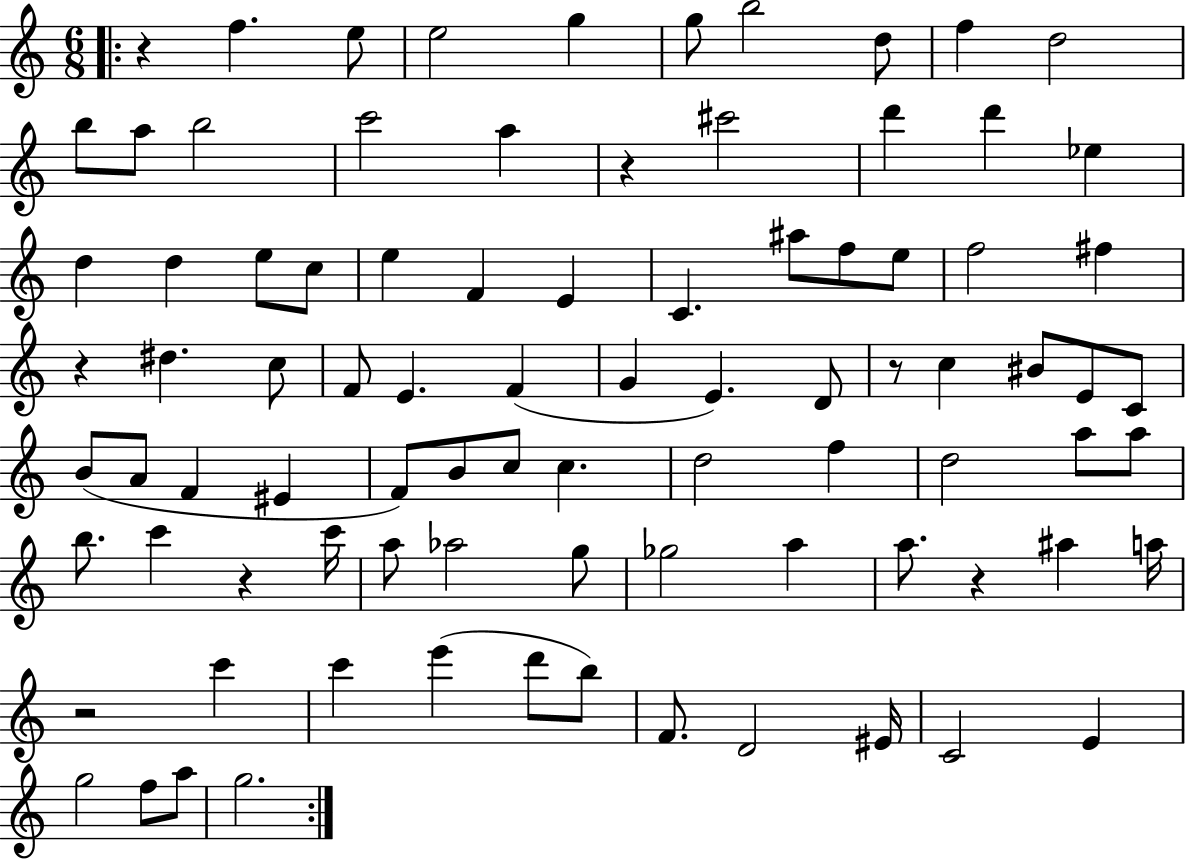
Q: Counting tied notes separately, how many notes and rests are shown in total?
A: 88